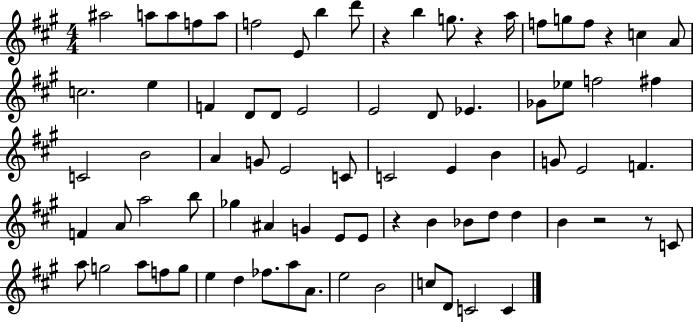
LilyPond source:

{
  \clef treble
  \numericTimeSignature
  \time 4/4
  \key a \major
  ais''2 a''8 a''8 f''8 a''8 | f''2 e'8 b''4 d'''8 | r4 b''4 g''8. r4 a''16 | f''8 g''8 f''8 r4 c''4 a'8 | \break c''2. e''4 | f'4 d'8 d'8 e'2 | e'2 d'8 ees'4. | ges'8 ees''8 f''2 fis''4 | \break c'2 b'2 | a'4 g'8 e'2 c'8 | c'2 e'4 b'4 | g'8 e'2 f'4. | \break f'4 a'8 a''2 b''8 | ges''4 ais'4 g'4 e'8 e'8 | r4 b'4 bes'8 d''8 d''4 | b'4 r2 r8 c'8 | \break a''8 g''2 a''8 f''8 g''8 | e''4 d''4 fes''8. a''8 a'8. | e''2 b'2 | c''8 d'8 c'2 c'4 | \break \bar "|."
}